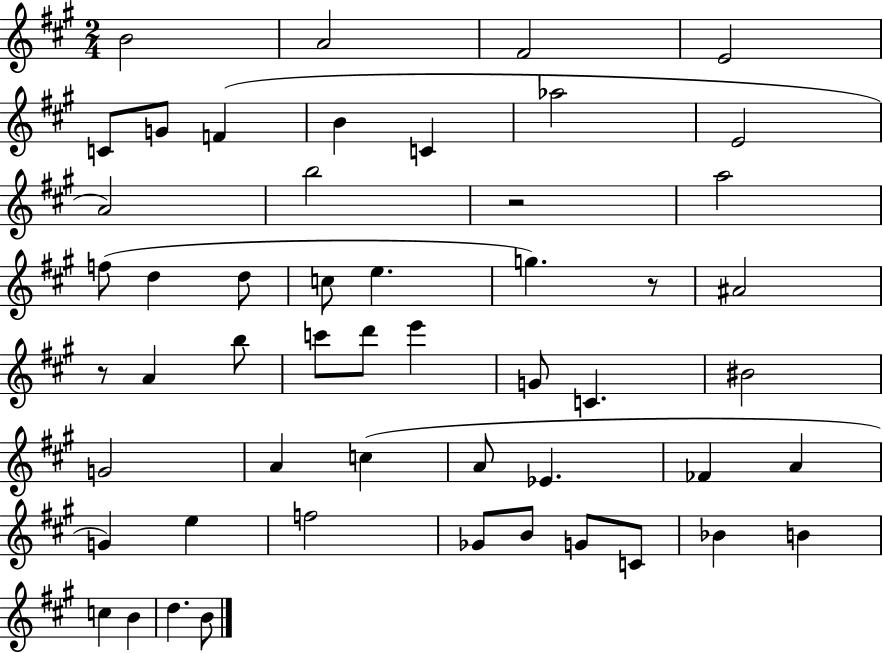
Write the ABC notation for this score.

X:1
T:
M:2/4
L:1/8
K:A
B4 | A4 | F4 | E4 |
=C =G (=F2 | B2 =C2 | _a4 | E4 |
A4) | b4 | z4 | a4 |
(=f d2 d | =c e3 | =g3) z | ^A4 |
z A2 b | =c' d' e'2 | =G =C3 | ^B4 |
=G4 | A2 (=c2 | A _E3 | _F2 A2 |
=G2) e2 | =f4 | _G B =G =C | _B2 =B2 |
=c2 B2 | d3 B |]